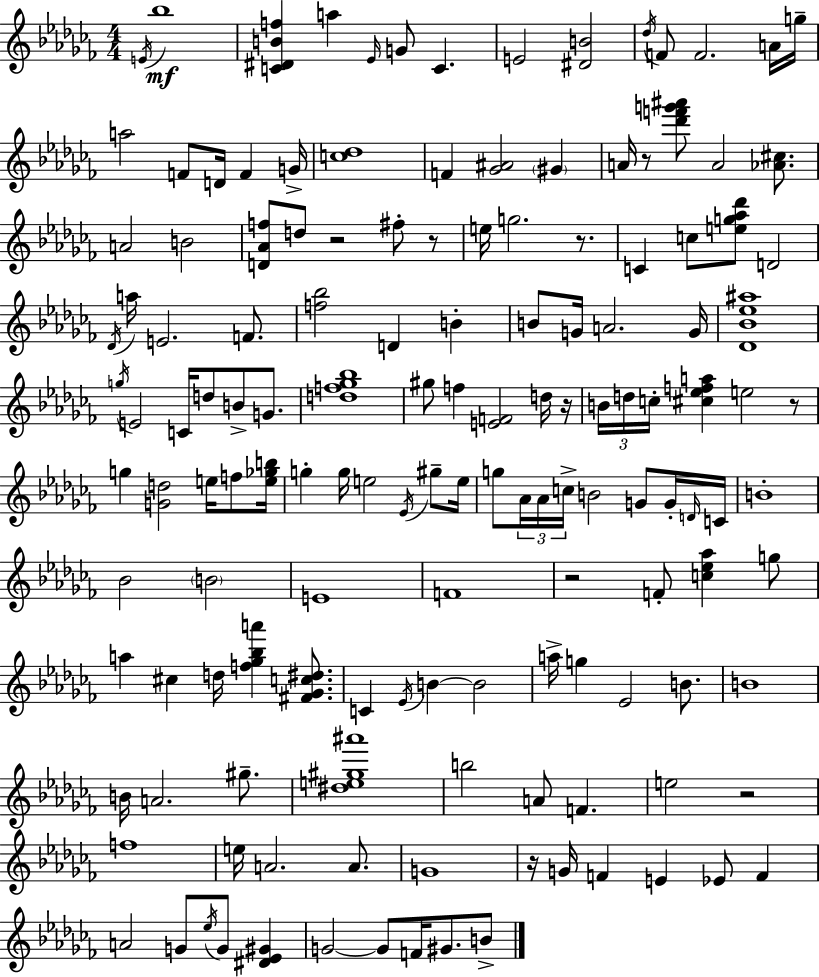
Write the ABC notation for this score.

X:1
T:
M:4/4
L:1/8
K:Abm
{/=E/2} !mf!b8 | [=C^D=B=f]2 =a2 {E/2} =G =C3 | =E4 [^D=B]4 | {/d/2} =F =F6 =A/2 !tenuto!=g/2 |
=a4 =F =D/2 =F2 !accent!=G/2 | [=cd]8 | =F2 [G^A]4 ^G2 | =A/2 z [d'=f'=g'^a'] =A4 [_A^c]3/2 |
=A4 =B4 | [=DA=f] =d z4 .^f z | =e/2 =g6 z3/2 | =C2 =c [=e=gad'] =D4 |
{/D/2} =a/2 =E6 =F3/2 | [=fb]4 =D2 .=B2 | =B =G/2 =A6 =G/2 | [DBe^a]8 |
{/=g/2} =E4 =C/2 =d !accent!=B =G3/2 | [=d=fgb]8 | ^g =f2 [=E=F]4 =d/2 z/2 | (3=B/2 =d/2 .=c/2 [^ce=f=a]2 =e4 z |
=g2 [=G=d]4 =e/2 =f [=e_g=b]/2 | .=g2 =g/2 =e4 {/_E/2} !tenuto!^g =e/2 | =g (3A/2 A/2 !accent!=c/2 =B4 =G .=G/2 {=D/2} =C/2 | .=B8 |
B4 =B4 | =E8 | =F8 | z4 .=F [=cea]2 =g |
=a2 ^c2 =d/2 [=fgb=a']2 [^FG=c^d]3/2 | =C2 {/E/2} =B2- =B4 | !accent!=a/2 =g2 E4 =B3/2 | =B8 |
=B/2 =A6 !tenuto!^g3/2 | [^d=e^g^a']8 | =b4 =A =F3 | =e4 z4 |
=f8 | =e/2 =A6 =A3/2 | =G8 | z/2 =G/2 =F2 =E2 _E =F2 |
=A4 =G {/e/2} =G [^DE^G]2 | =G4- =G =F/2 ^G3/2 !accent!=B |]